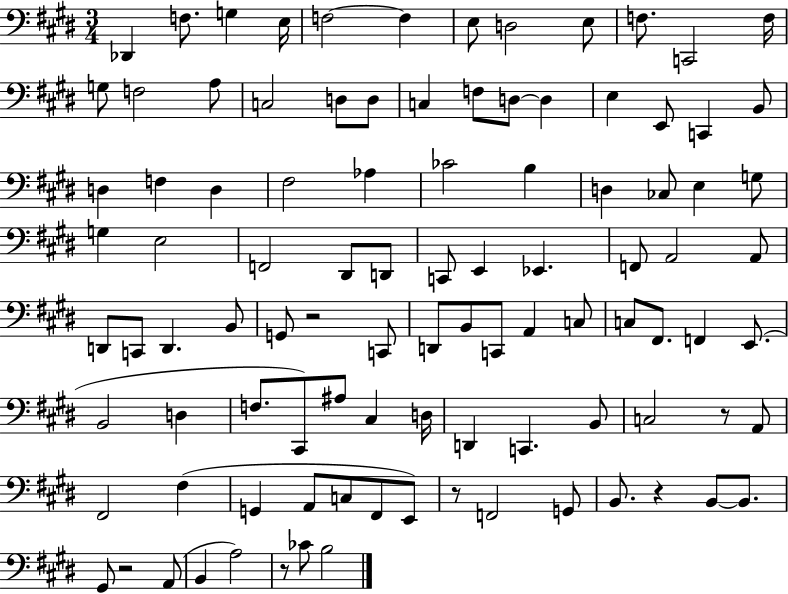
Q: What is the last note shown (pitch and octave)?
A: B3